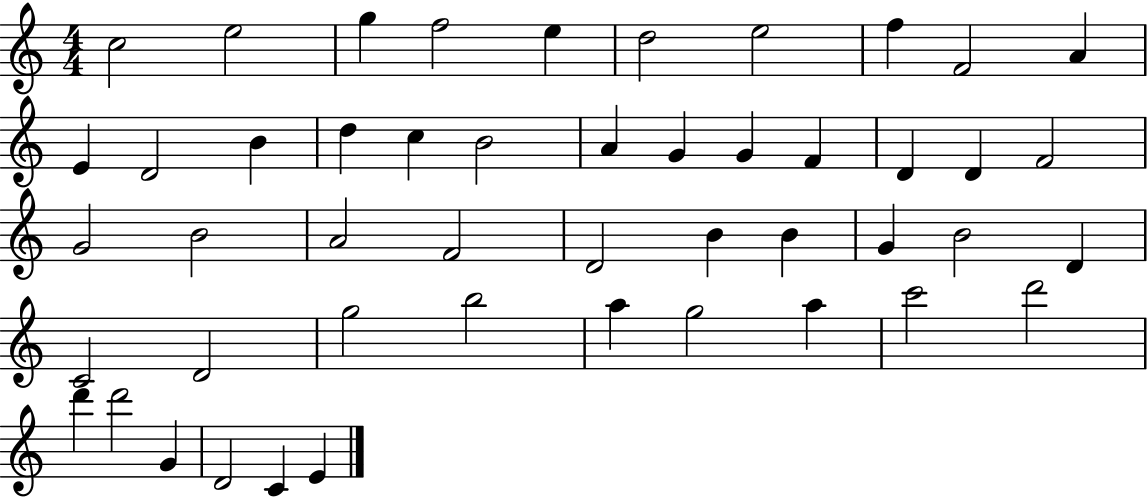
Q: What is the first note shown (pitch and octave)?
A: C5